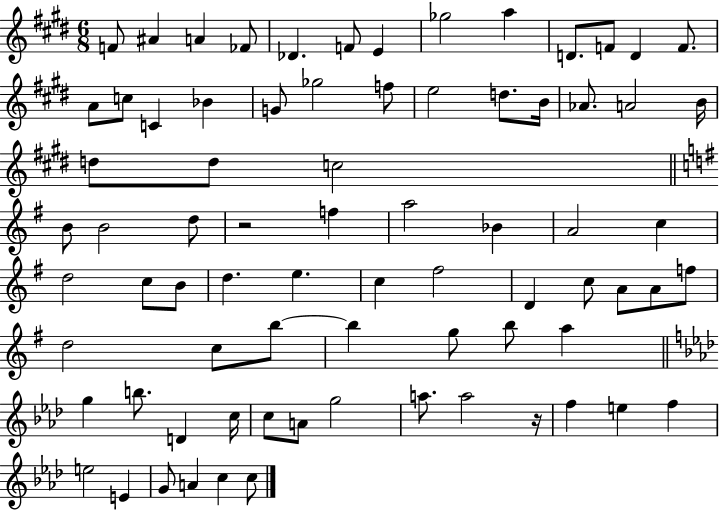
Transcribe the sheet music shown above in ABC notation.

X:1
T:
M:6/8
L:1/8
K:E
=F ^A2 =A2 _F | _D3 =F E2 | _g4 a2 | =D3/2 =F =D2 =F3/2 |
A =c =C2 _B2 | =G _g4 =f | e4 =d3/2 B/2 | _A3/2 =A4 B/2 |
=d =d =c4 ||
K:G
B B4 d | z4 =f2 | a4 _B2 | A4 c2 |
d4 c B | d3 e3 | c2 f4 | D2 c A A =f |
d4 c b- | b2 g b a2 ||
K:Ab
g2 =b3/2 =D2 c/2 | c =A g4 | =a3/2 =a4 z/2 | f2 =e2 f2 |
=e4 =E2 | G =A2 c2 c |]